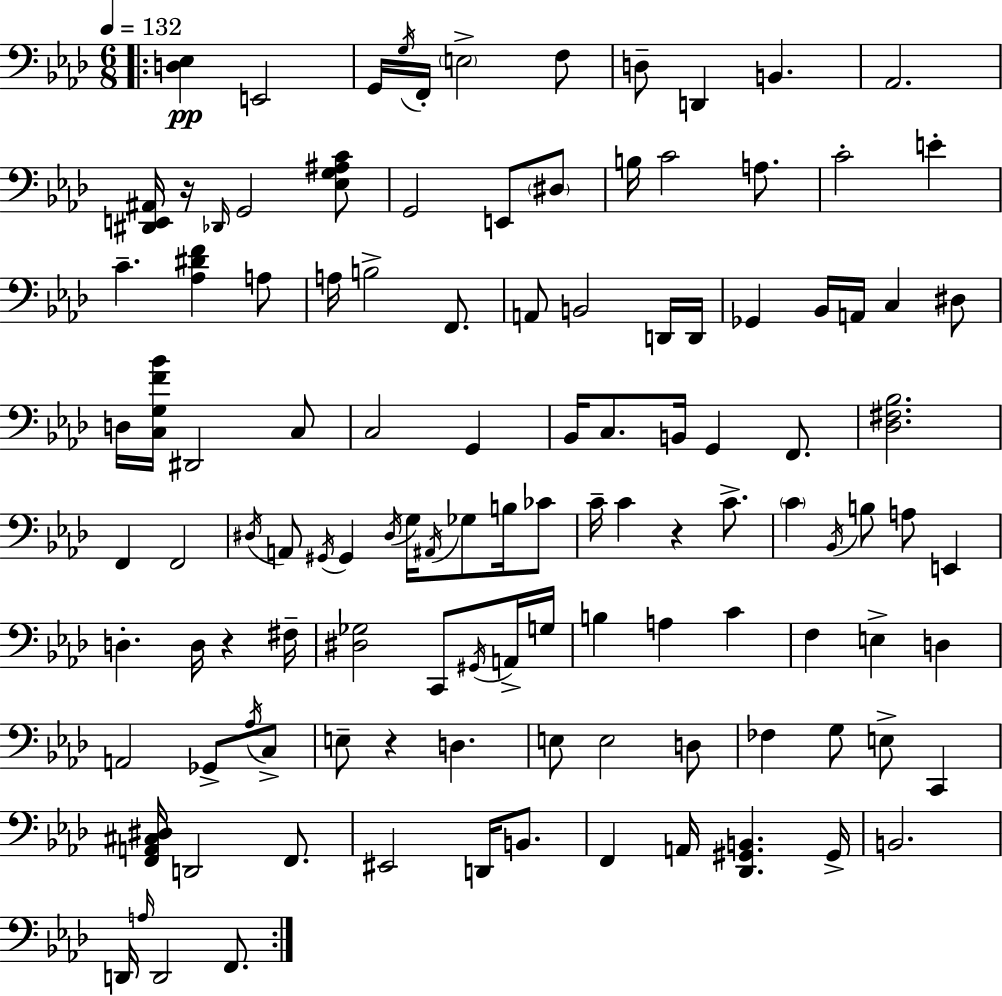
X:1
T:
M:6/8
L:1/8
Q:1/4=132
K:Fm clef=bass
|: !pp![=D,E,]2 =E,,4 | G,,/2 {/G,/2} .F,,/2 !accent!=E,4 F, | !tenuto!=D, =D,,2 =B,,3 | A,,6 |
[^D,,=E,,^A,,]/2 z/2 {_D,,/2} G,,4 [_E,G,^A,C] | G,,4 =E,, ^D, | =B,/2 C4 =A,3/2 | .C4 .=E2 |
!tenuto!C3 [A,^DF]2 =A, | =A,/2 !accent!=B,4 F,,3/2 | =A,, =B,,4 =D,,/2 =D,,/2 | _G,,2 B,,/2 =A,,/2 C,2 ^D, |
=D,/2 [C,G,FB]/2 ^D,,4 C, | C,4 G,,2 | B,,/2 C,3/2 =B,,/2 G,,2 F,,3/2 | [D,^F,B,]6 |
F,,2 F,,4 | {/^D,/2} =A,, {/^G,,/2} ^G,,2 {/^D,/2} =G,/2 {/^A,,/2} _G, =B,/2 _C | !tenuto!C/2 C2 z2 !accent!C3/2 | C2 {/B,,/2} =B, =A, =E,,2 |
.=D,3 =D,/2 z2 !tenuto!^F,/2 | [^D,_G,]4 C,, {/^G,,/2} !accent!=A,,/2 =G,/2 | =B,2 =A,2 C2 | F,2 !accent!=E,2 =D,2 |
=A,,4 !accent!_G,, {/_A,/2} !accent!C, | !tenuto!=E, z2 =D,3 | =E, =E,4 =D, | _F,2 G, !accent!=E, C,,2 |
[F,,=A,,^C,^D,]/2 =D,,4 F,,3/2 | ^E,,4 =D,,/2 =B,,3/2 | F,,2 =A,,/2 [D,,^G,,=B,,]3 !accent!^G,,/2 | =B,,6 |
=D,,/2 {=A,/2} =D,,4 F,,3/2 :|